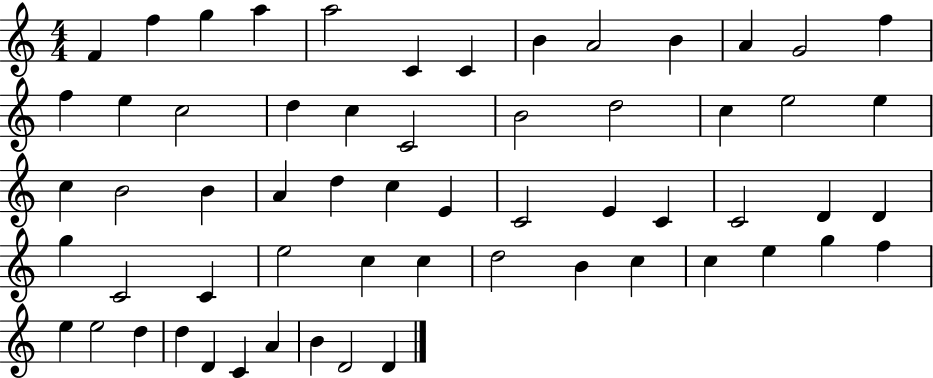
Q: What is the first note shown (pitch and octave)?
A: F4